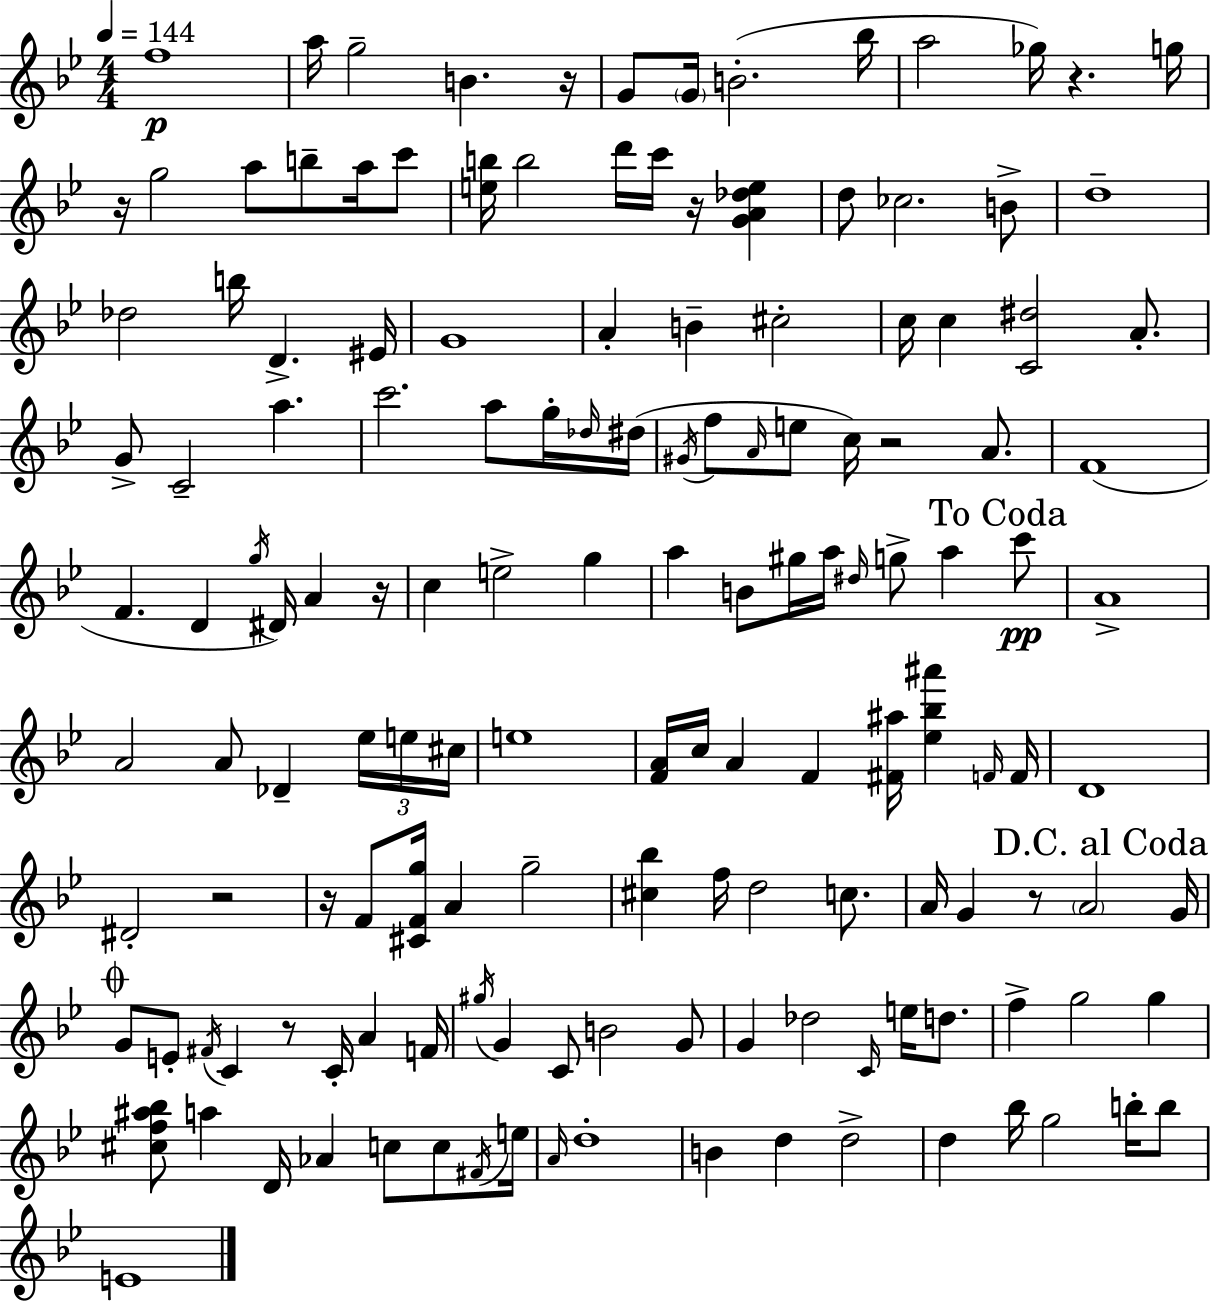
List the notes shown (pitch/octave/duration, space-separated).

F5/w A5/s G5/h B4/q. R/s G4/e G4/s B4/h. Bb5/s A5/h Gb5/s R/q. G5/s R/s G5/h A5/e B5/e A5/s C6/e [E5,B5]/s B5/h D6/s C6/s R/s [G4,A4,Db5,E5]/q D5/e Cb5/h. B4/e D5/w Db5/h B5/s D4/q. E#4/s G4/w A4/q B4/q C#5/h C5/s C5/q [C4,D#5]/h A4/e. G4/e C4/h A5/q. C6/h. A5/e G5/s {Db5/s} D#5/s {G#4/s} F5/e {A4/s} E5/e C5/s R/h A4/e. F4/w F4/q. D4/q {G5/s} D#4/s A4/q R/s C5/q E5/h G5/q A5/q B4/e G#5/s A5/s {D#5/s} G5/e A5/q C6/e A4/w A4/h A4/e Db4/q 3(Eb5/s E5/s C#5/s) E5/w [F4,A4]/s C5/s A4/q F4/q [F#4,A#5]/s [Eb5,Bb5,A#6]/q {F4/s} F4/s D4/w D#4/h R/h R/s F4/e [C#4,F4,G5]/s A4/q G5/h [C#5,Bb5]/q F5/s D5/h C5/e. A4/s G4/q R/e A4/h G4/s G4/e E4/e {F#4/s} C4/q R/e C4/s A4/q F4/s {G#5/s} G4/q C4/e B4/h G4/e G4/q Db5/h {C4/s} E5/s D5/e. F5/q G5/h G5/q [C#5,F5,A#5,Bb5]/e A5/q D4/s Ab4/q C5/e C5/e {F#4/s} E5/s {A4/s} D5/w B4/q D5/q D5/h D5/q Bb5/s G5/h B5/s B5/e E4/w